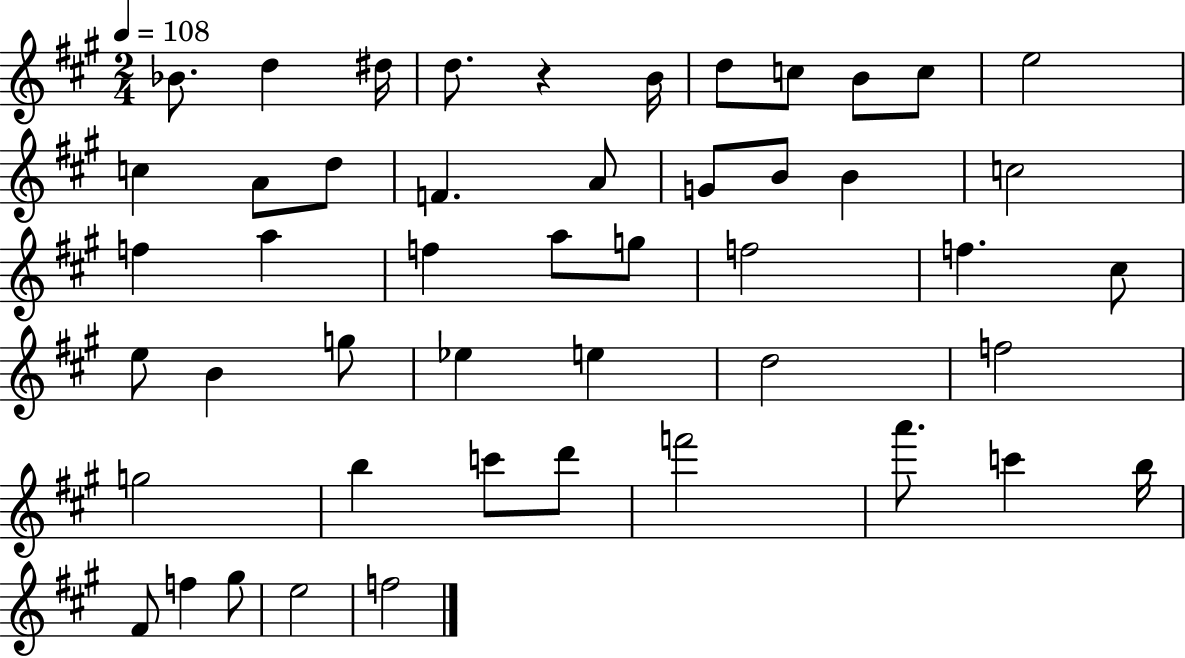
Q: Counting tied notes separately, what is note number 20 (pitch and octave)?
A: F5